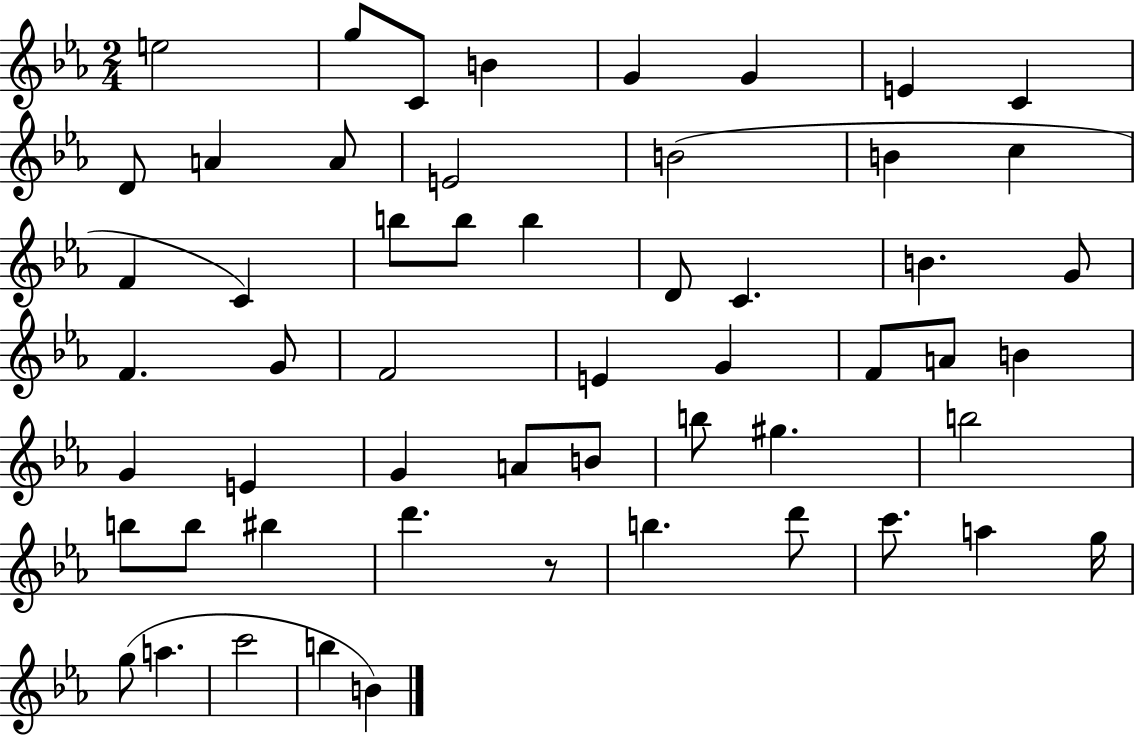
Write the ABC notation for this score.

X:1
T:
M:2/4
L:1/8
K:Eb
=e4 | g C =B2 | G2 G2 | =E2 C2 |
D =A2 =A | =E4 | (=B4 | =B2 c2 |
F2 C2) | =b =b =b2 | D C3 | =B3 G |
F3 G | F4 | =E2 G2 | F =A =B2 |
G2 =E2 | G2 =A =B | =b ^g3 | =b4 |
=b =b ^b2 | d'3 z | =b3 d' | c'3/2 =a2 g/2 |
(g =a3 | c'4 | =b2 =B2) |]